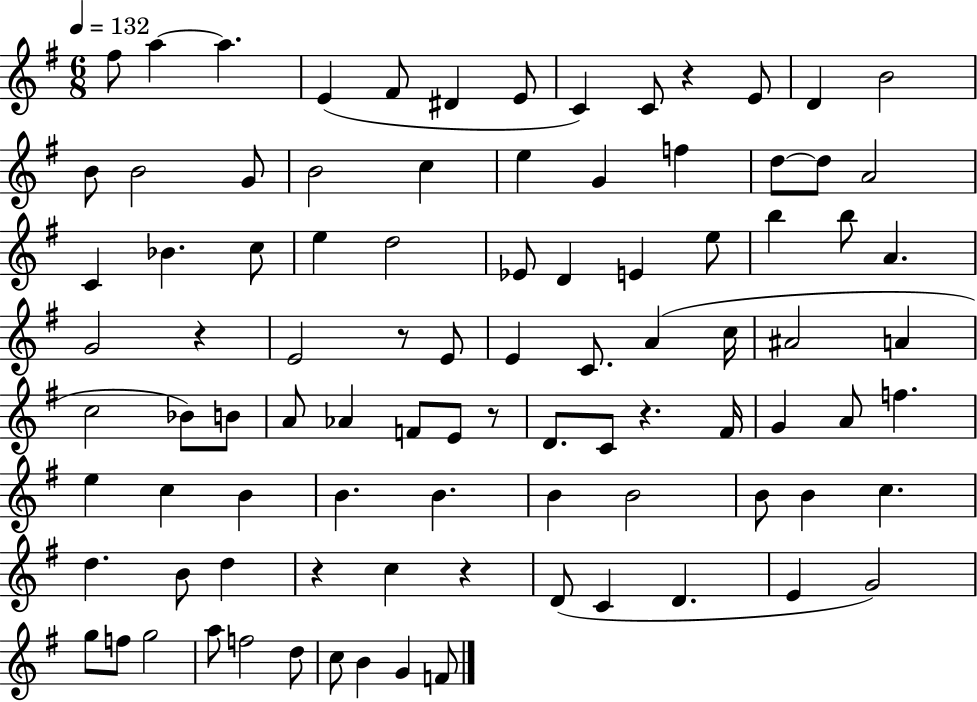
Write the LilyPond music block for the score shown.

{
  \clef treble
  \numericTimeSignature
  \time 6/8
  \key g \major
  \tempo 4 = 132
  fis''8 a''4~ a''4. | e'4( fis'8 dis'4 e'8 | c'4) c'8 r4 e'8 | d'4 b'2 | \break b'8 b'2 g'8 | b'2 c''4 | e''4 g'4 f''4 | d''8~ d''8 a'2 | \break c'4 bes'4. c''8 | e''4 d''2 | ees'8 d'4 e'4 e''8 | b''4 b''8 a'4. | \break g'2 r4 | e'2 r8 e'8 | e'4 c'8. a'4( c''16 | ais'2 a'4 | \break c''2 bes'8) b'8 | a'8 aes'4 f'8 e'8 r8 | d'8. c'8 r4. fis'16 | g'4 a'8 f''4. | \break e''4 c''4 b'4 | b'4. b'4. | b'4 b'2 | b'8 b'4 c''4. | \break d''4. b'8 d''4 | r4 c''4 r4 | d'8( c'4 d'4. | e'4 g'2) | \break g''8 f''8 g''2 | a''8 f''2 d''8 | c''8 b'4 g'4 f'8 | \bar "|."
}